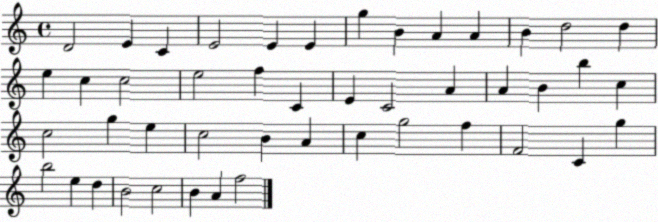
X:1
T:
M:C
L:1/8
K:C
D4 E2 C2 | E4 E2 E2 | g2 B2 A2 A2 | B2 d4 d2 |
e2 c2 c4 | e4 f2 C2 | E2 C4 A2 | A2 B2 b2 c2 |
c4 g2 e2 | c4 B2 A2 | c2 g4 f2 | F4 C2 g2 |
b4 e2 d2 | B4 c4 | B2 A2 f4 |]